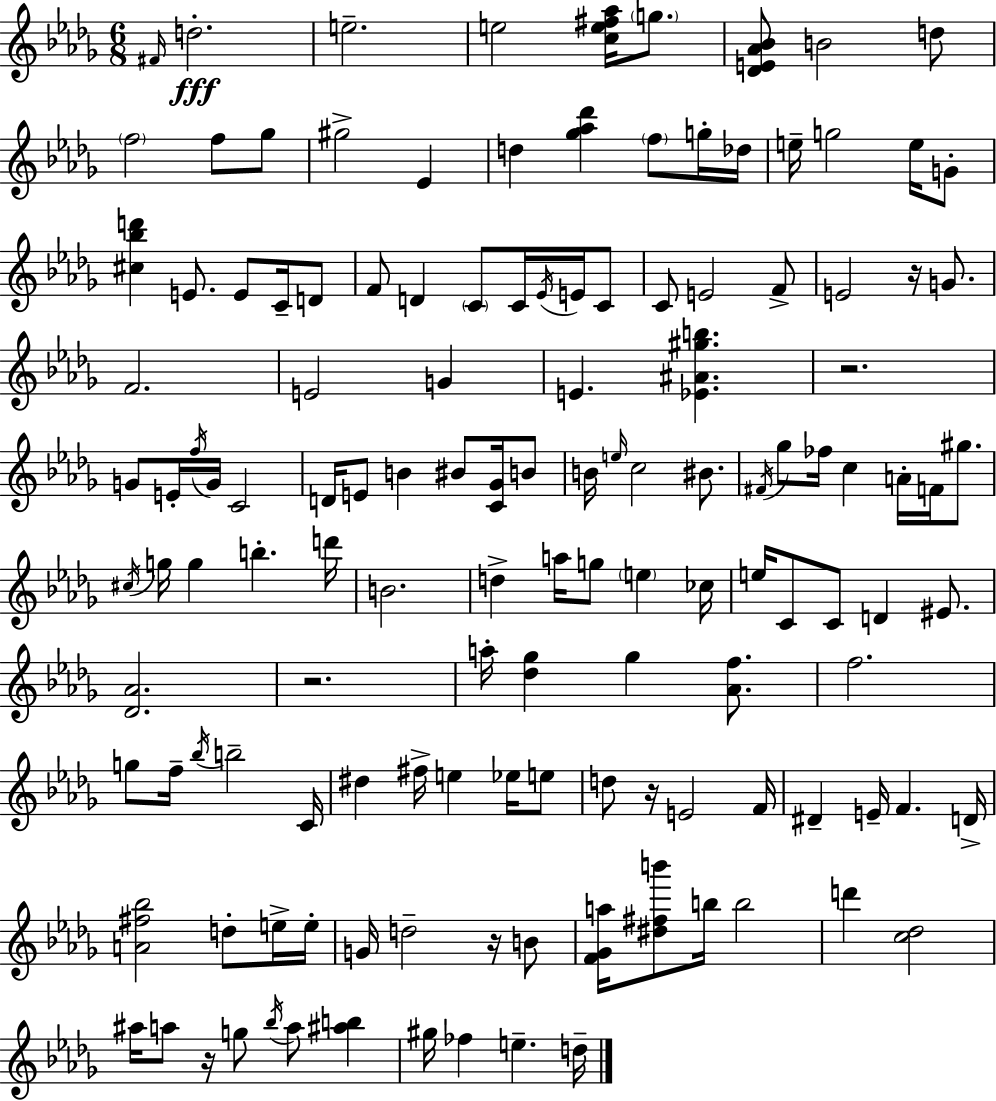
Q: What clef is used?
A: treble